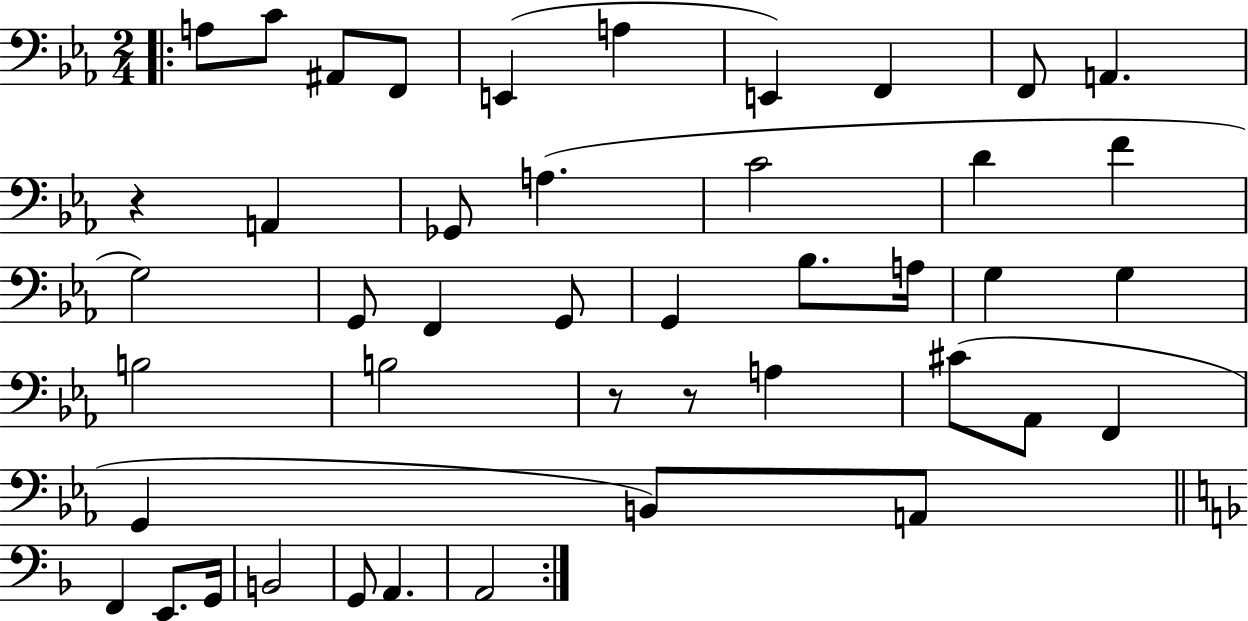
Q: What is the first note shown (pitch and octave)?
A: A3